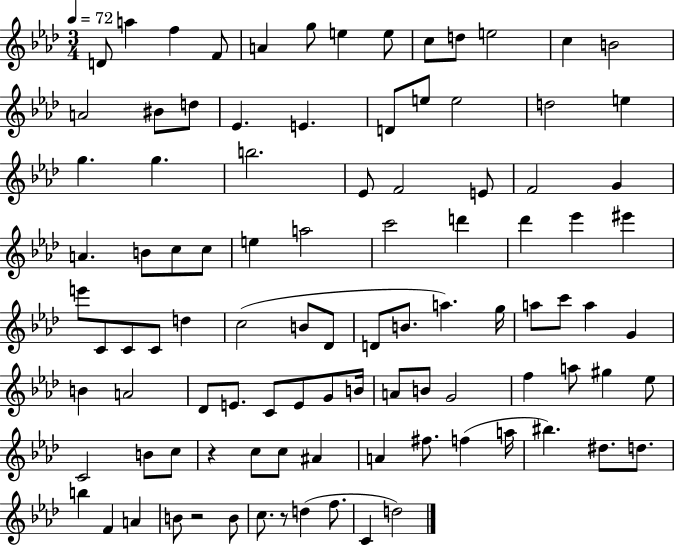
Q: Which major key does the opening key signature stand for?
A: Ab major